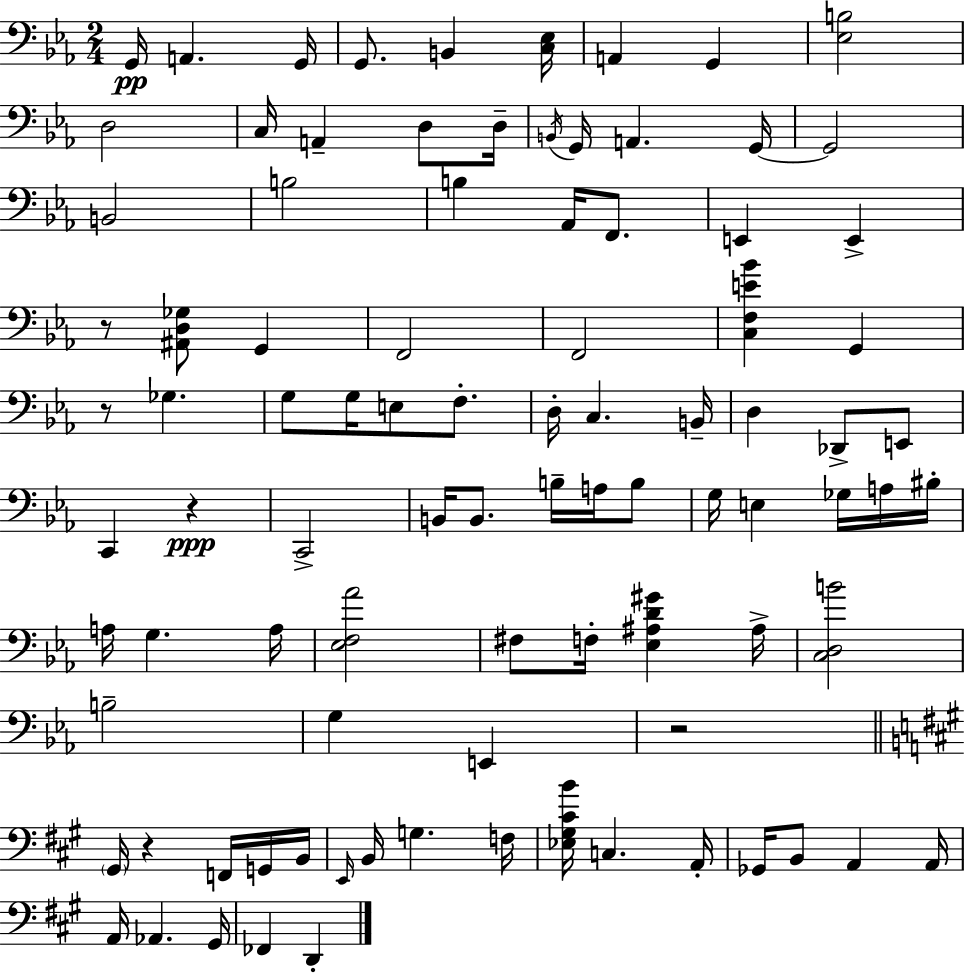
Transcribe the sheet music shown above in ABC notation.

X:1
T:
M:2/4
L:1/8
K:Cm clef=bass
!pp!G,,/2 =A,,3 G,,/2 | G,,3/2 =B,,2 [C,E,]/2 | =A,,2 G,,2 | [E,=B,]4 |
D,4 | C,/2 !tenuto!=A,,2 D, !tenuto!D,/2 | {/=B,,/2} G,,/2 =A,,3 G,,/2- | G,,4 |
=B,,4 | =B,4 | =B,2 A,,/2 F,,3/2 | =E,,2 !accent!=E,,2 |
z [^A,,D,_G,] =G,,2 | F,,4 | F,,4 | [C,F,=EB]2 G,,2 |
z _G,3 | G, G,/2 =E, .F,3/2 | .D,/2 C,3 !tenuto!=B,,/2 | D,2 !accent!_D,, =E,, |
C,,2 !ppp!z2 | !accent!C,,4 | =B,,/2 =B,,3/2 !tenuto!=B,/2 =A,/2 =B, | G,/2 =E,2 _G,/2 =A,/2 .^B,/2 |
=A,/2 G,3 =A,/2 | [E,F,A]4 | ^F, .=F,/2 [E,^A,D^G]2 !accent!^A,/2 | [C,D,=B]4 |
!tenuto!=B,4 | G,2 =E,,2 | z4 ||
K:A clef=bass
G,,/2 z2 =F,,/2 =G,,/2 B,,/2 | {E,,/2} B,,/2 =G,3 =F,/2 | [_E,G,CB]/2 =C,3 .A,,/2 | _G,,/2 B,, A,,2 A,,/2 |
A,,/2 _A,,3 G,,/2 | _F,,2 .D,,2 |]